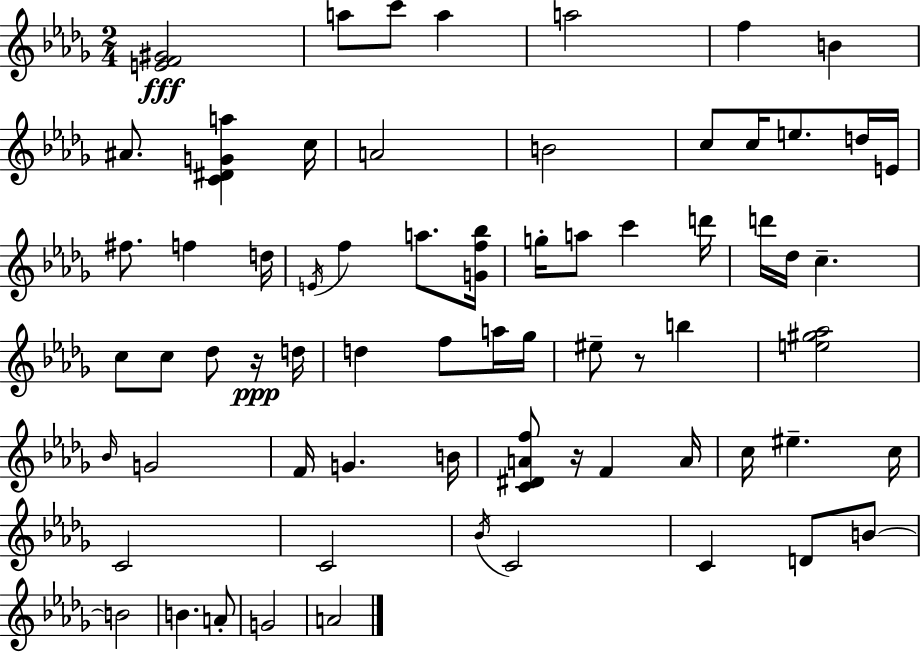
[E4,F4,G#4]/h A5/e C6/e A5/q A5/h F5/q B4/q A#4/e. [C4,D#4,G4,A5]/q C5/s A4/h B4/h C5/e C5/s E5/e. D5/s E4/s F#5/e. F5/q D5/s {E4/s} F5/q A5/e. [G4,F5,Bb5]/s G5/s A5/e C6/q D6/s D6/s Db5/s C5/q. C5/e C5/e Db5/e R/s D5/s D5/q F5/e A5/s Gb5/s E#5/e R/e B5/q [E5,G#5,Ab5]/h {Bb4/s} G4/h F4/s G4/q. B4/s [C4,D#4,A4,F5]/e R/s F4/q A4/s C5/s E#5/q. C5/s C4/h C4/h {Bb4/s} C4/h C4/q D4/e B4/e B4/h B4/q. A4/e G4/h A4/h